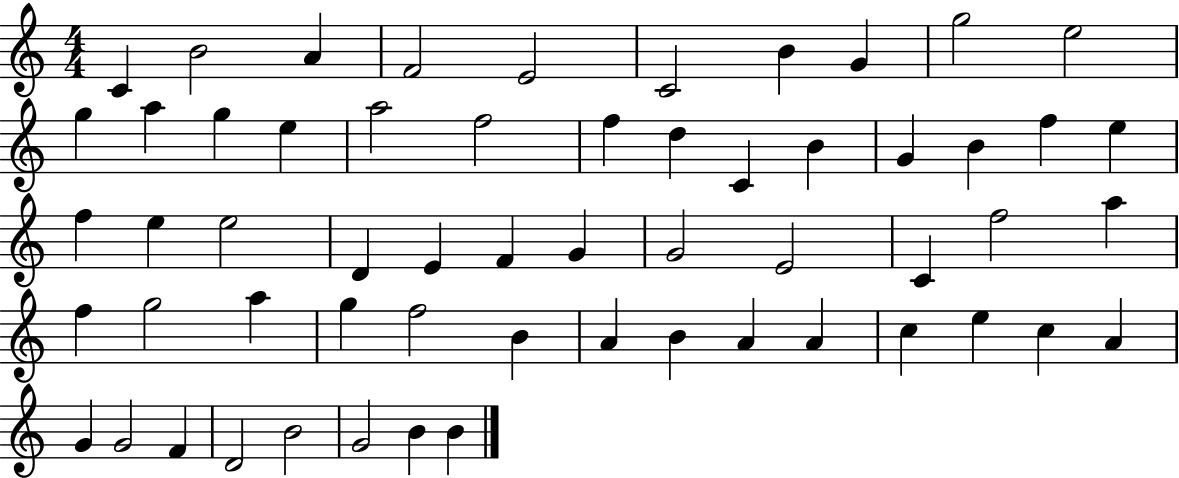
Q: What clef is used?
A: treble